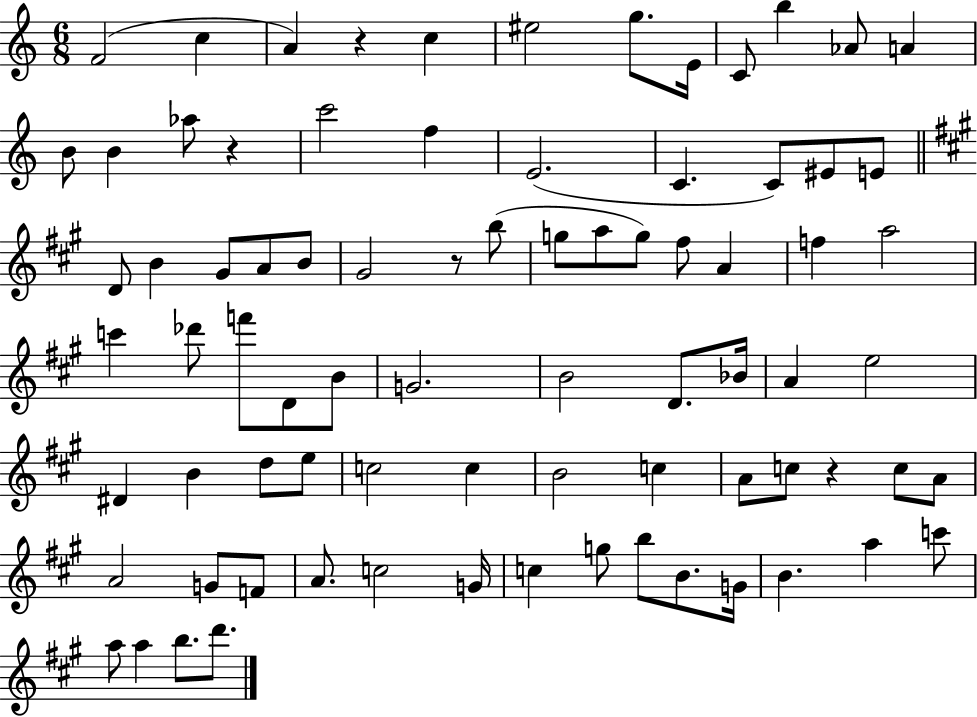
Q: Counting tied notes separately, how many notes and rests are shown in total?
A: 80